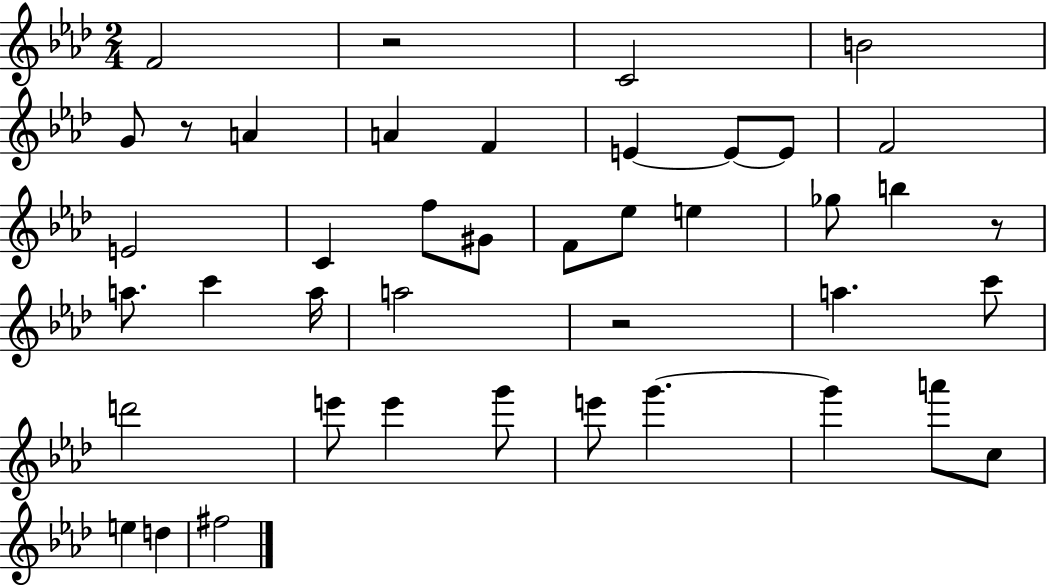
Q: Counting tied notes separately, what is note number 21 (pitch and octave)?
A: A5